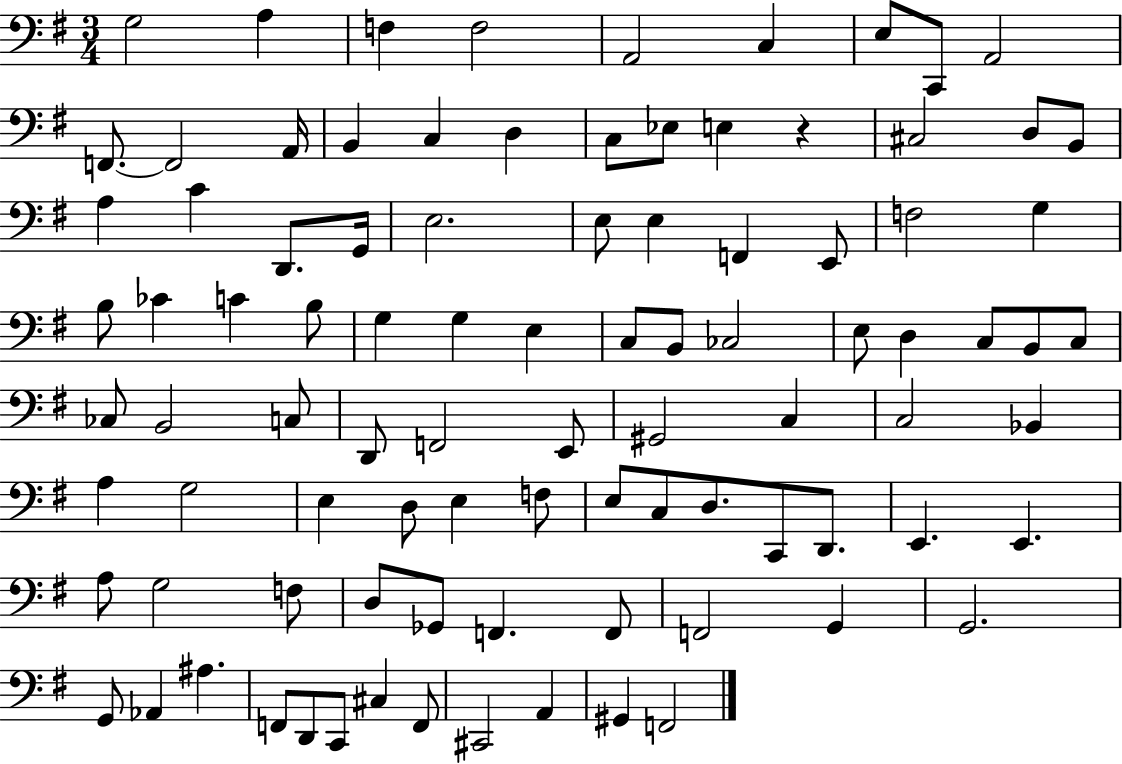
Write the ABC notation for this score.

X:1
T:
M:3/4
L:1/8
K:G clef=bass
G,4 A,2 | =F,2 =F,4 | A,,4 C,2 | E, C,, A,,4 |
=F,,3/2- =F,,4 A,,/2 | B,,2 C,2 D,2 | C, _E, =E,2 z2 | ^C,4 D, B,, |
A,2 C2 D,,3/2 G,,/2 | E,6 | E, E,2 =F,,2 E,, | =F,4 G,2 |
B, _C2 =C2 B, | G,2 G,2 E,2 | C, B,, _C,4 | E, D,2 C, B,, C, |
_C, B,,4 =C, | D,, =F,,4 E,, | ^G,,4 C,2 | C,4 _B,,2 |
A,2 G,4 | E,2 D, E,2 =F, | E, C, D,3/2 C,, D,,3/2 | E,,3 E,,3 |
A, G,4 =F, | D, _G,, =F,,3 =F,, | =F,,4 G,,2 | G,,6 |
G,, _A,,2 ^A,3 | =F,, D,, C,, ^C,2 =F,, | ^C,,4 A,,2 | ^G,,2 =F,,4 |]